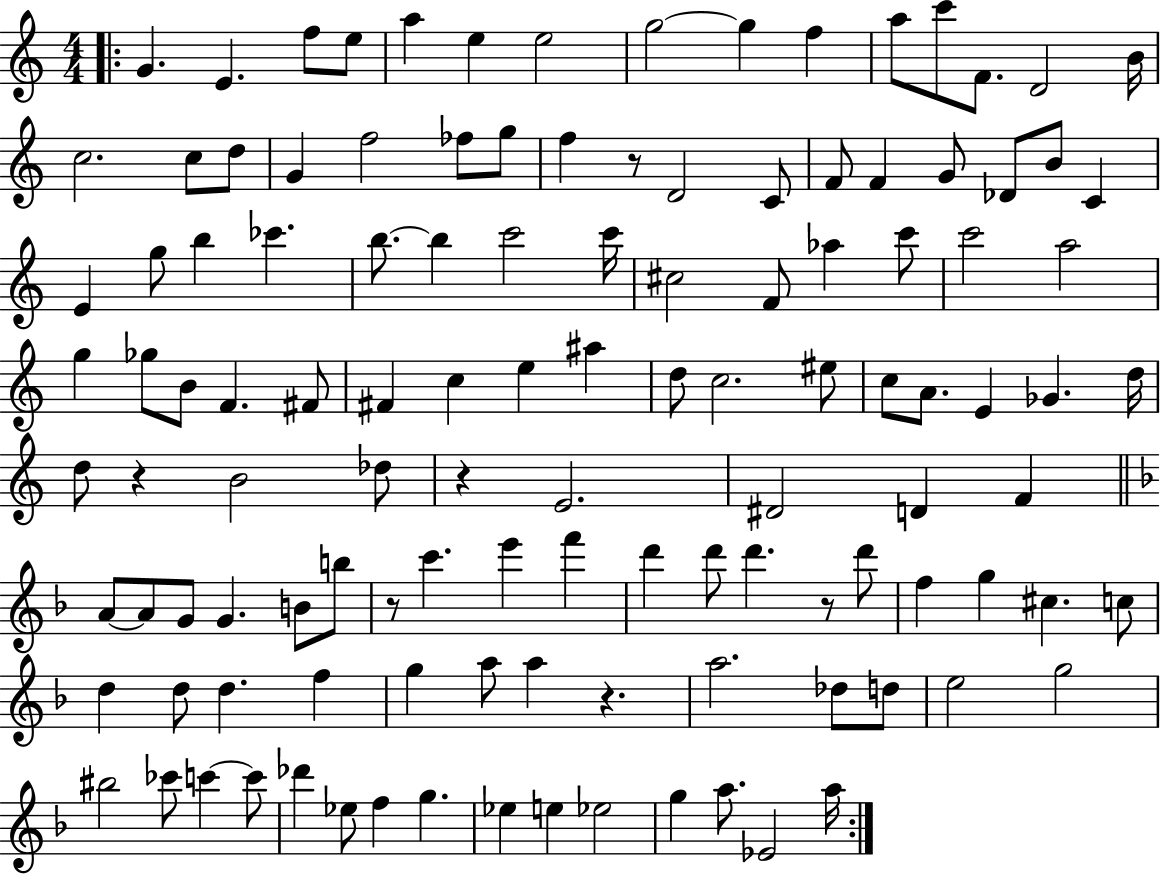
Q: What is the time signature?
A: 4/4